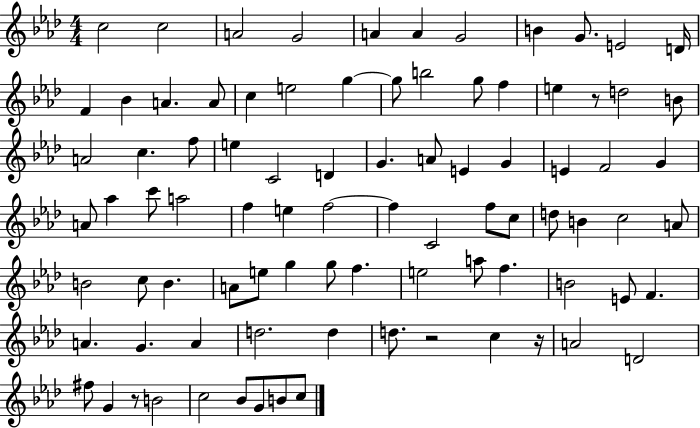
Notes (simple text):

C5/h C5/h A4/h G4/h A4/q A4/q G4/h B4/q G4/e. E4/h D4/s F4/q Bb4/q A4/q. A4/e C5/q E5/h G5/q G5/e B5/h G5/e F5/q E5/q R/e D5/h B4/e A4/h C5/q. F5/e E5/q C4/h D4/q G4/q. A4/e E4/q G4/q E4/q F4/h G4/q A4/e Ab5/q C6/e A5/h F5/q E5/q F5/h F5/q C4/h F5/e C5/e D5/e B4/q C5/h A4/e B4/h C5/e B4/q. A4/e E5/e G5/q G5/e F5/q. E5/h A5/e F5/q. B4/h E4/e F4/q. A4/q. G4/q. A4/q D5/h. D5/q D5/e. R/h C5/q R/s A4/h D4/h F#5/e G4/q R/e B4/h C5/h Bb4/e G4/e B4/e C5/e